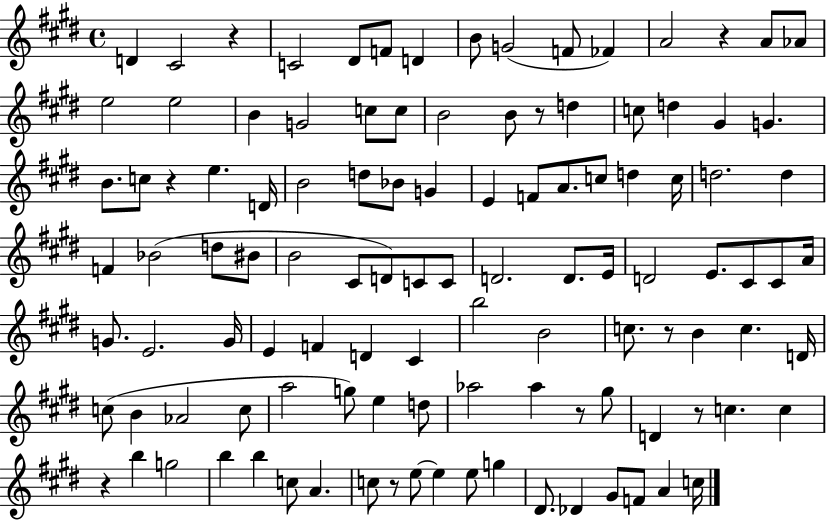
{
  \clef treble
  \time 4/4
  \defaultTimeSignature
  \key e \major
  d'4 cis'2 r4 | c'2 dis'8 f'8 d'4 | b'8 g'2( f'8 fes'4) | a'2 r4 a'8 aes'8 | \break e''2 e''2 | b'4 g'2 c''8 c''8 | b'2 b'8 r8 d''4 | c''8 d''4 gis'4 g'4. | \break b'8. c''8 r4 e''4. d'16 | b'2 d''8 bes'8 g'4 | e'4 f'8 a'8. c''8 d''4 c''16 | d''2. d''4 | \break f'4 bes'2( d''8 bis'8 | b'2 cis'8 d'8) c'8 c'8 | d'2. d'8. e'16 | d'2 e'8. cis'8 cis'8 a'16 | \break g'8. e'2. g'16 | e'4 f'4 d'4 cis'4 | b''2 b'2 | c''8. r8 b'4 c''4. d'16 | \break c''8( b'4 aes'2 c''8 | a''2 g''8) e''4 d''8 | aes''2 aes''4 r8 gis''8 | d'4 r8 c''4. c''4 | \break r4 b''4 g''2 | b''4 b''4 c''8 a'4. | c''8 r8 e''8~ e''4 e''8 g''4 | dis'8. des'4 gis'8 f'8 a'4 c''16 | \break \bar "|."
}